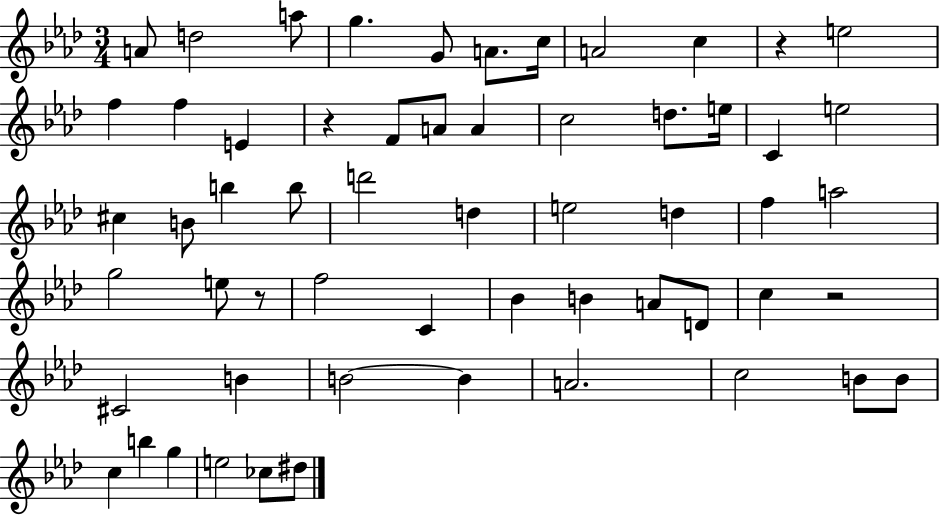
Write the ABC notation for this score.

X:1
T:
M:3/4
L:1/8
K:Ab
=A =d4 =a | g3 G =A3/2 c/2 | =A4 c2 | z2 =e4 |
f2 f2 =E2 | z2 F =A =A2 | c4 =d3/2 =e/2 | C2 =e4 |
^c2 =B =b2 =b | =d'4 =d2 | =e4 =d2 | f2 =a4 |
g4 =e z | f4 C2 | B2 =B2 =A =D | c2 z4 |
^C4 =B2 | =B4- =B2 | =A6 | c4 =B =B |
c2 =b2 g2 | =e4 _c ^d |]